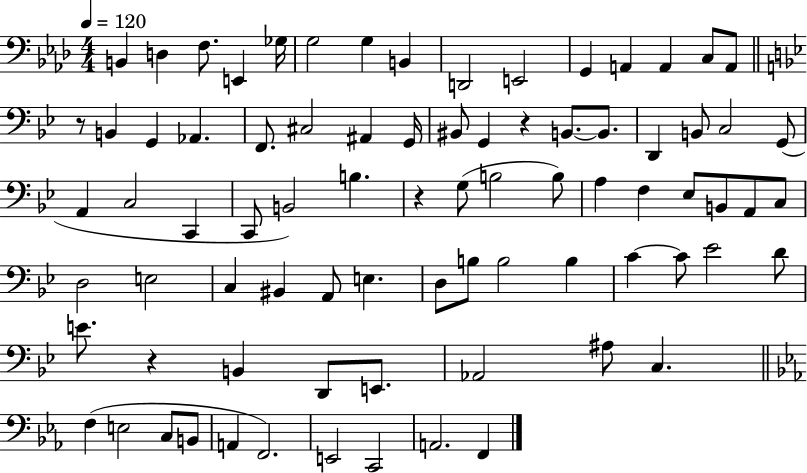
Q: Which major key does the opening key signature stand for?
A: Ab major